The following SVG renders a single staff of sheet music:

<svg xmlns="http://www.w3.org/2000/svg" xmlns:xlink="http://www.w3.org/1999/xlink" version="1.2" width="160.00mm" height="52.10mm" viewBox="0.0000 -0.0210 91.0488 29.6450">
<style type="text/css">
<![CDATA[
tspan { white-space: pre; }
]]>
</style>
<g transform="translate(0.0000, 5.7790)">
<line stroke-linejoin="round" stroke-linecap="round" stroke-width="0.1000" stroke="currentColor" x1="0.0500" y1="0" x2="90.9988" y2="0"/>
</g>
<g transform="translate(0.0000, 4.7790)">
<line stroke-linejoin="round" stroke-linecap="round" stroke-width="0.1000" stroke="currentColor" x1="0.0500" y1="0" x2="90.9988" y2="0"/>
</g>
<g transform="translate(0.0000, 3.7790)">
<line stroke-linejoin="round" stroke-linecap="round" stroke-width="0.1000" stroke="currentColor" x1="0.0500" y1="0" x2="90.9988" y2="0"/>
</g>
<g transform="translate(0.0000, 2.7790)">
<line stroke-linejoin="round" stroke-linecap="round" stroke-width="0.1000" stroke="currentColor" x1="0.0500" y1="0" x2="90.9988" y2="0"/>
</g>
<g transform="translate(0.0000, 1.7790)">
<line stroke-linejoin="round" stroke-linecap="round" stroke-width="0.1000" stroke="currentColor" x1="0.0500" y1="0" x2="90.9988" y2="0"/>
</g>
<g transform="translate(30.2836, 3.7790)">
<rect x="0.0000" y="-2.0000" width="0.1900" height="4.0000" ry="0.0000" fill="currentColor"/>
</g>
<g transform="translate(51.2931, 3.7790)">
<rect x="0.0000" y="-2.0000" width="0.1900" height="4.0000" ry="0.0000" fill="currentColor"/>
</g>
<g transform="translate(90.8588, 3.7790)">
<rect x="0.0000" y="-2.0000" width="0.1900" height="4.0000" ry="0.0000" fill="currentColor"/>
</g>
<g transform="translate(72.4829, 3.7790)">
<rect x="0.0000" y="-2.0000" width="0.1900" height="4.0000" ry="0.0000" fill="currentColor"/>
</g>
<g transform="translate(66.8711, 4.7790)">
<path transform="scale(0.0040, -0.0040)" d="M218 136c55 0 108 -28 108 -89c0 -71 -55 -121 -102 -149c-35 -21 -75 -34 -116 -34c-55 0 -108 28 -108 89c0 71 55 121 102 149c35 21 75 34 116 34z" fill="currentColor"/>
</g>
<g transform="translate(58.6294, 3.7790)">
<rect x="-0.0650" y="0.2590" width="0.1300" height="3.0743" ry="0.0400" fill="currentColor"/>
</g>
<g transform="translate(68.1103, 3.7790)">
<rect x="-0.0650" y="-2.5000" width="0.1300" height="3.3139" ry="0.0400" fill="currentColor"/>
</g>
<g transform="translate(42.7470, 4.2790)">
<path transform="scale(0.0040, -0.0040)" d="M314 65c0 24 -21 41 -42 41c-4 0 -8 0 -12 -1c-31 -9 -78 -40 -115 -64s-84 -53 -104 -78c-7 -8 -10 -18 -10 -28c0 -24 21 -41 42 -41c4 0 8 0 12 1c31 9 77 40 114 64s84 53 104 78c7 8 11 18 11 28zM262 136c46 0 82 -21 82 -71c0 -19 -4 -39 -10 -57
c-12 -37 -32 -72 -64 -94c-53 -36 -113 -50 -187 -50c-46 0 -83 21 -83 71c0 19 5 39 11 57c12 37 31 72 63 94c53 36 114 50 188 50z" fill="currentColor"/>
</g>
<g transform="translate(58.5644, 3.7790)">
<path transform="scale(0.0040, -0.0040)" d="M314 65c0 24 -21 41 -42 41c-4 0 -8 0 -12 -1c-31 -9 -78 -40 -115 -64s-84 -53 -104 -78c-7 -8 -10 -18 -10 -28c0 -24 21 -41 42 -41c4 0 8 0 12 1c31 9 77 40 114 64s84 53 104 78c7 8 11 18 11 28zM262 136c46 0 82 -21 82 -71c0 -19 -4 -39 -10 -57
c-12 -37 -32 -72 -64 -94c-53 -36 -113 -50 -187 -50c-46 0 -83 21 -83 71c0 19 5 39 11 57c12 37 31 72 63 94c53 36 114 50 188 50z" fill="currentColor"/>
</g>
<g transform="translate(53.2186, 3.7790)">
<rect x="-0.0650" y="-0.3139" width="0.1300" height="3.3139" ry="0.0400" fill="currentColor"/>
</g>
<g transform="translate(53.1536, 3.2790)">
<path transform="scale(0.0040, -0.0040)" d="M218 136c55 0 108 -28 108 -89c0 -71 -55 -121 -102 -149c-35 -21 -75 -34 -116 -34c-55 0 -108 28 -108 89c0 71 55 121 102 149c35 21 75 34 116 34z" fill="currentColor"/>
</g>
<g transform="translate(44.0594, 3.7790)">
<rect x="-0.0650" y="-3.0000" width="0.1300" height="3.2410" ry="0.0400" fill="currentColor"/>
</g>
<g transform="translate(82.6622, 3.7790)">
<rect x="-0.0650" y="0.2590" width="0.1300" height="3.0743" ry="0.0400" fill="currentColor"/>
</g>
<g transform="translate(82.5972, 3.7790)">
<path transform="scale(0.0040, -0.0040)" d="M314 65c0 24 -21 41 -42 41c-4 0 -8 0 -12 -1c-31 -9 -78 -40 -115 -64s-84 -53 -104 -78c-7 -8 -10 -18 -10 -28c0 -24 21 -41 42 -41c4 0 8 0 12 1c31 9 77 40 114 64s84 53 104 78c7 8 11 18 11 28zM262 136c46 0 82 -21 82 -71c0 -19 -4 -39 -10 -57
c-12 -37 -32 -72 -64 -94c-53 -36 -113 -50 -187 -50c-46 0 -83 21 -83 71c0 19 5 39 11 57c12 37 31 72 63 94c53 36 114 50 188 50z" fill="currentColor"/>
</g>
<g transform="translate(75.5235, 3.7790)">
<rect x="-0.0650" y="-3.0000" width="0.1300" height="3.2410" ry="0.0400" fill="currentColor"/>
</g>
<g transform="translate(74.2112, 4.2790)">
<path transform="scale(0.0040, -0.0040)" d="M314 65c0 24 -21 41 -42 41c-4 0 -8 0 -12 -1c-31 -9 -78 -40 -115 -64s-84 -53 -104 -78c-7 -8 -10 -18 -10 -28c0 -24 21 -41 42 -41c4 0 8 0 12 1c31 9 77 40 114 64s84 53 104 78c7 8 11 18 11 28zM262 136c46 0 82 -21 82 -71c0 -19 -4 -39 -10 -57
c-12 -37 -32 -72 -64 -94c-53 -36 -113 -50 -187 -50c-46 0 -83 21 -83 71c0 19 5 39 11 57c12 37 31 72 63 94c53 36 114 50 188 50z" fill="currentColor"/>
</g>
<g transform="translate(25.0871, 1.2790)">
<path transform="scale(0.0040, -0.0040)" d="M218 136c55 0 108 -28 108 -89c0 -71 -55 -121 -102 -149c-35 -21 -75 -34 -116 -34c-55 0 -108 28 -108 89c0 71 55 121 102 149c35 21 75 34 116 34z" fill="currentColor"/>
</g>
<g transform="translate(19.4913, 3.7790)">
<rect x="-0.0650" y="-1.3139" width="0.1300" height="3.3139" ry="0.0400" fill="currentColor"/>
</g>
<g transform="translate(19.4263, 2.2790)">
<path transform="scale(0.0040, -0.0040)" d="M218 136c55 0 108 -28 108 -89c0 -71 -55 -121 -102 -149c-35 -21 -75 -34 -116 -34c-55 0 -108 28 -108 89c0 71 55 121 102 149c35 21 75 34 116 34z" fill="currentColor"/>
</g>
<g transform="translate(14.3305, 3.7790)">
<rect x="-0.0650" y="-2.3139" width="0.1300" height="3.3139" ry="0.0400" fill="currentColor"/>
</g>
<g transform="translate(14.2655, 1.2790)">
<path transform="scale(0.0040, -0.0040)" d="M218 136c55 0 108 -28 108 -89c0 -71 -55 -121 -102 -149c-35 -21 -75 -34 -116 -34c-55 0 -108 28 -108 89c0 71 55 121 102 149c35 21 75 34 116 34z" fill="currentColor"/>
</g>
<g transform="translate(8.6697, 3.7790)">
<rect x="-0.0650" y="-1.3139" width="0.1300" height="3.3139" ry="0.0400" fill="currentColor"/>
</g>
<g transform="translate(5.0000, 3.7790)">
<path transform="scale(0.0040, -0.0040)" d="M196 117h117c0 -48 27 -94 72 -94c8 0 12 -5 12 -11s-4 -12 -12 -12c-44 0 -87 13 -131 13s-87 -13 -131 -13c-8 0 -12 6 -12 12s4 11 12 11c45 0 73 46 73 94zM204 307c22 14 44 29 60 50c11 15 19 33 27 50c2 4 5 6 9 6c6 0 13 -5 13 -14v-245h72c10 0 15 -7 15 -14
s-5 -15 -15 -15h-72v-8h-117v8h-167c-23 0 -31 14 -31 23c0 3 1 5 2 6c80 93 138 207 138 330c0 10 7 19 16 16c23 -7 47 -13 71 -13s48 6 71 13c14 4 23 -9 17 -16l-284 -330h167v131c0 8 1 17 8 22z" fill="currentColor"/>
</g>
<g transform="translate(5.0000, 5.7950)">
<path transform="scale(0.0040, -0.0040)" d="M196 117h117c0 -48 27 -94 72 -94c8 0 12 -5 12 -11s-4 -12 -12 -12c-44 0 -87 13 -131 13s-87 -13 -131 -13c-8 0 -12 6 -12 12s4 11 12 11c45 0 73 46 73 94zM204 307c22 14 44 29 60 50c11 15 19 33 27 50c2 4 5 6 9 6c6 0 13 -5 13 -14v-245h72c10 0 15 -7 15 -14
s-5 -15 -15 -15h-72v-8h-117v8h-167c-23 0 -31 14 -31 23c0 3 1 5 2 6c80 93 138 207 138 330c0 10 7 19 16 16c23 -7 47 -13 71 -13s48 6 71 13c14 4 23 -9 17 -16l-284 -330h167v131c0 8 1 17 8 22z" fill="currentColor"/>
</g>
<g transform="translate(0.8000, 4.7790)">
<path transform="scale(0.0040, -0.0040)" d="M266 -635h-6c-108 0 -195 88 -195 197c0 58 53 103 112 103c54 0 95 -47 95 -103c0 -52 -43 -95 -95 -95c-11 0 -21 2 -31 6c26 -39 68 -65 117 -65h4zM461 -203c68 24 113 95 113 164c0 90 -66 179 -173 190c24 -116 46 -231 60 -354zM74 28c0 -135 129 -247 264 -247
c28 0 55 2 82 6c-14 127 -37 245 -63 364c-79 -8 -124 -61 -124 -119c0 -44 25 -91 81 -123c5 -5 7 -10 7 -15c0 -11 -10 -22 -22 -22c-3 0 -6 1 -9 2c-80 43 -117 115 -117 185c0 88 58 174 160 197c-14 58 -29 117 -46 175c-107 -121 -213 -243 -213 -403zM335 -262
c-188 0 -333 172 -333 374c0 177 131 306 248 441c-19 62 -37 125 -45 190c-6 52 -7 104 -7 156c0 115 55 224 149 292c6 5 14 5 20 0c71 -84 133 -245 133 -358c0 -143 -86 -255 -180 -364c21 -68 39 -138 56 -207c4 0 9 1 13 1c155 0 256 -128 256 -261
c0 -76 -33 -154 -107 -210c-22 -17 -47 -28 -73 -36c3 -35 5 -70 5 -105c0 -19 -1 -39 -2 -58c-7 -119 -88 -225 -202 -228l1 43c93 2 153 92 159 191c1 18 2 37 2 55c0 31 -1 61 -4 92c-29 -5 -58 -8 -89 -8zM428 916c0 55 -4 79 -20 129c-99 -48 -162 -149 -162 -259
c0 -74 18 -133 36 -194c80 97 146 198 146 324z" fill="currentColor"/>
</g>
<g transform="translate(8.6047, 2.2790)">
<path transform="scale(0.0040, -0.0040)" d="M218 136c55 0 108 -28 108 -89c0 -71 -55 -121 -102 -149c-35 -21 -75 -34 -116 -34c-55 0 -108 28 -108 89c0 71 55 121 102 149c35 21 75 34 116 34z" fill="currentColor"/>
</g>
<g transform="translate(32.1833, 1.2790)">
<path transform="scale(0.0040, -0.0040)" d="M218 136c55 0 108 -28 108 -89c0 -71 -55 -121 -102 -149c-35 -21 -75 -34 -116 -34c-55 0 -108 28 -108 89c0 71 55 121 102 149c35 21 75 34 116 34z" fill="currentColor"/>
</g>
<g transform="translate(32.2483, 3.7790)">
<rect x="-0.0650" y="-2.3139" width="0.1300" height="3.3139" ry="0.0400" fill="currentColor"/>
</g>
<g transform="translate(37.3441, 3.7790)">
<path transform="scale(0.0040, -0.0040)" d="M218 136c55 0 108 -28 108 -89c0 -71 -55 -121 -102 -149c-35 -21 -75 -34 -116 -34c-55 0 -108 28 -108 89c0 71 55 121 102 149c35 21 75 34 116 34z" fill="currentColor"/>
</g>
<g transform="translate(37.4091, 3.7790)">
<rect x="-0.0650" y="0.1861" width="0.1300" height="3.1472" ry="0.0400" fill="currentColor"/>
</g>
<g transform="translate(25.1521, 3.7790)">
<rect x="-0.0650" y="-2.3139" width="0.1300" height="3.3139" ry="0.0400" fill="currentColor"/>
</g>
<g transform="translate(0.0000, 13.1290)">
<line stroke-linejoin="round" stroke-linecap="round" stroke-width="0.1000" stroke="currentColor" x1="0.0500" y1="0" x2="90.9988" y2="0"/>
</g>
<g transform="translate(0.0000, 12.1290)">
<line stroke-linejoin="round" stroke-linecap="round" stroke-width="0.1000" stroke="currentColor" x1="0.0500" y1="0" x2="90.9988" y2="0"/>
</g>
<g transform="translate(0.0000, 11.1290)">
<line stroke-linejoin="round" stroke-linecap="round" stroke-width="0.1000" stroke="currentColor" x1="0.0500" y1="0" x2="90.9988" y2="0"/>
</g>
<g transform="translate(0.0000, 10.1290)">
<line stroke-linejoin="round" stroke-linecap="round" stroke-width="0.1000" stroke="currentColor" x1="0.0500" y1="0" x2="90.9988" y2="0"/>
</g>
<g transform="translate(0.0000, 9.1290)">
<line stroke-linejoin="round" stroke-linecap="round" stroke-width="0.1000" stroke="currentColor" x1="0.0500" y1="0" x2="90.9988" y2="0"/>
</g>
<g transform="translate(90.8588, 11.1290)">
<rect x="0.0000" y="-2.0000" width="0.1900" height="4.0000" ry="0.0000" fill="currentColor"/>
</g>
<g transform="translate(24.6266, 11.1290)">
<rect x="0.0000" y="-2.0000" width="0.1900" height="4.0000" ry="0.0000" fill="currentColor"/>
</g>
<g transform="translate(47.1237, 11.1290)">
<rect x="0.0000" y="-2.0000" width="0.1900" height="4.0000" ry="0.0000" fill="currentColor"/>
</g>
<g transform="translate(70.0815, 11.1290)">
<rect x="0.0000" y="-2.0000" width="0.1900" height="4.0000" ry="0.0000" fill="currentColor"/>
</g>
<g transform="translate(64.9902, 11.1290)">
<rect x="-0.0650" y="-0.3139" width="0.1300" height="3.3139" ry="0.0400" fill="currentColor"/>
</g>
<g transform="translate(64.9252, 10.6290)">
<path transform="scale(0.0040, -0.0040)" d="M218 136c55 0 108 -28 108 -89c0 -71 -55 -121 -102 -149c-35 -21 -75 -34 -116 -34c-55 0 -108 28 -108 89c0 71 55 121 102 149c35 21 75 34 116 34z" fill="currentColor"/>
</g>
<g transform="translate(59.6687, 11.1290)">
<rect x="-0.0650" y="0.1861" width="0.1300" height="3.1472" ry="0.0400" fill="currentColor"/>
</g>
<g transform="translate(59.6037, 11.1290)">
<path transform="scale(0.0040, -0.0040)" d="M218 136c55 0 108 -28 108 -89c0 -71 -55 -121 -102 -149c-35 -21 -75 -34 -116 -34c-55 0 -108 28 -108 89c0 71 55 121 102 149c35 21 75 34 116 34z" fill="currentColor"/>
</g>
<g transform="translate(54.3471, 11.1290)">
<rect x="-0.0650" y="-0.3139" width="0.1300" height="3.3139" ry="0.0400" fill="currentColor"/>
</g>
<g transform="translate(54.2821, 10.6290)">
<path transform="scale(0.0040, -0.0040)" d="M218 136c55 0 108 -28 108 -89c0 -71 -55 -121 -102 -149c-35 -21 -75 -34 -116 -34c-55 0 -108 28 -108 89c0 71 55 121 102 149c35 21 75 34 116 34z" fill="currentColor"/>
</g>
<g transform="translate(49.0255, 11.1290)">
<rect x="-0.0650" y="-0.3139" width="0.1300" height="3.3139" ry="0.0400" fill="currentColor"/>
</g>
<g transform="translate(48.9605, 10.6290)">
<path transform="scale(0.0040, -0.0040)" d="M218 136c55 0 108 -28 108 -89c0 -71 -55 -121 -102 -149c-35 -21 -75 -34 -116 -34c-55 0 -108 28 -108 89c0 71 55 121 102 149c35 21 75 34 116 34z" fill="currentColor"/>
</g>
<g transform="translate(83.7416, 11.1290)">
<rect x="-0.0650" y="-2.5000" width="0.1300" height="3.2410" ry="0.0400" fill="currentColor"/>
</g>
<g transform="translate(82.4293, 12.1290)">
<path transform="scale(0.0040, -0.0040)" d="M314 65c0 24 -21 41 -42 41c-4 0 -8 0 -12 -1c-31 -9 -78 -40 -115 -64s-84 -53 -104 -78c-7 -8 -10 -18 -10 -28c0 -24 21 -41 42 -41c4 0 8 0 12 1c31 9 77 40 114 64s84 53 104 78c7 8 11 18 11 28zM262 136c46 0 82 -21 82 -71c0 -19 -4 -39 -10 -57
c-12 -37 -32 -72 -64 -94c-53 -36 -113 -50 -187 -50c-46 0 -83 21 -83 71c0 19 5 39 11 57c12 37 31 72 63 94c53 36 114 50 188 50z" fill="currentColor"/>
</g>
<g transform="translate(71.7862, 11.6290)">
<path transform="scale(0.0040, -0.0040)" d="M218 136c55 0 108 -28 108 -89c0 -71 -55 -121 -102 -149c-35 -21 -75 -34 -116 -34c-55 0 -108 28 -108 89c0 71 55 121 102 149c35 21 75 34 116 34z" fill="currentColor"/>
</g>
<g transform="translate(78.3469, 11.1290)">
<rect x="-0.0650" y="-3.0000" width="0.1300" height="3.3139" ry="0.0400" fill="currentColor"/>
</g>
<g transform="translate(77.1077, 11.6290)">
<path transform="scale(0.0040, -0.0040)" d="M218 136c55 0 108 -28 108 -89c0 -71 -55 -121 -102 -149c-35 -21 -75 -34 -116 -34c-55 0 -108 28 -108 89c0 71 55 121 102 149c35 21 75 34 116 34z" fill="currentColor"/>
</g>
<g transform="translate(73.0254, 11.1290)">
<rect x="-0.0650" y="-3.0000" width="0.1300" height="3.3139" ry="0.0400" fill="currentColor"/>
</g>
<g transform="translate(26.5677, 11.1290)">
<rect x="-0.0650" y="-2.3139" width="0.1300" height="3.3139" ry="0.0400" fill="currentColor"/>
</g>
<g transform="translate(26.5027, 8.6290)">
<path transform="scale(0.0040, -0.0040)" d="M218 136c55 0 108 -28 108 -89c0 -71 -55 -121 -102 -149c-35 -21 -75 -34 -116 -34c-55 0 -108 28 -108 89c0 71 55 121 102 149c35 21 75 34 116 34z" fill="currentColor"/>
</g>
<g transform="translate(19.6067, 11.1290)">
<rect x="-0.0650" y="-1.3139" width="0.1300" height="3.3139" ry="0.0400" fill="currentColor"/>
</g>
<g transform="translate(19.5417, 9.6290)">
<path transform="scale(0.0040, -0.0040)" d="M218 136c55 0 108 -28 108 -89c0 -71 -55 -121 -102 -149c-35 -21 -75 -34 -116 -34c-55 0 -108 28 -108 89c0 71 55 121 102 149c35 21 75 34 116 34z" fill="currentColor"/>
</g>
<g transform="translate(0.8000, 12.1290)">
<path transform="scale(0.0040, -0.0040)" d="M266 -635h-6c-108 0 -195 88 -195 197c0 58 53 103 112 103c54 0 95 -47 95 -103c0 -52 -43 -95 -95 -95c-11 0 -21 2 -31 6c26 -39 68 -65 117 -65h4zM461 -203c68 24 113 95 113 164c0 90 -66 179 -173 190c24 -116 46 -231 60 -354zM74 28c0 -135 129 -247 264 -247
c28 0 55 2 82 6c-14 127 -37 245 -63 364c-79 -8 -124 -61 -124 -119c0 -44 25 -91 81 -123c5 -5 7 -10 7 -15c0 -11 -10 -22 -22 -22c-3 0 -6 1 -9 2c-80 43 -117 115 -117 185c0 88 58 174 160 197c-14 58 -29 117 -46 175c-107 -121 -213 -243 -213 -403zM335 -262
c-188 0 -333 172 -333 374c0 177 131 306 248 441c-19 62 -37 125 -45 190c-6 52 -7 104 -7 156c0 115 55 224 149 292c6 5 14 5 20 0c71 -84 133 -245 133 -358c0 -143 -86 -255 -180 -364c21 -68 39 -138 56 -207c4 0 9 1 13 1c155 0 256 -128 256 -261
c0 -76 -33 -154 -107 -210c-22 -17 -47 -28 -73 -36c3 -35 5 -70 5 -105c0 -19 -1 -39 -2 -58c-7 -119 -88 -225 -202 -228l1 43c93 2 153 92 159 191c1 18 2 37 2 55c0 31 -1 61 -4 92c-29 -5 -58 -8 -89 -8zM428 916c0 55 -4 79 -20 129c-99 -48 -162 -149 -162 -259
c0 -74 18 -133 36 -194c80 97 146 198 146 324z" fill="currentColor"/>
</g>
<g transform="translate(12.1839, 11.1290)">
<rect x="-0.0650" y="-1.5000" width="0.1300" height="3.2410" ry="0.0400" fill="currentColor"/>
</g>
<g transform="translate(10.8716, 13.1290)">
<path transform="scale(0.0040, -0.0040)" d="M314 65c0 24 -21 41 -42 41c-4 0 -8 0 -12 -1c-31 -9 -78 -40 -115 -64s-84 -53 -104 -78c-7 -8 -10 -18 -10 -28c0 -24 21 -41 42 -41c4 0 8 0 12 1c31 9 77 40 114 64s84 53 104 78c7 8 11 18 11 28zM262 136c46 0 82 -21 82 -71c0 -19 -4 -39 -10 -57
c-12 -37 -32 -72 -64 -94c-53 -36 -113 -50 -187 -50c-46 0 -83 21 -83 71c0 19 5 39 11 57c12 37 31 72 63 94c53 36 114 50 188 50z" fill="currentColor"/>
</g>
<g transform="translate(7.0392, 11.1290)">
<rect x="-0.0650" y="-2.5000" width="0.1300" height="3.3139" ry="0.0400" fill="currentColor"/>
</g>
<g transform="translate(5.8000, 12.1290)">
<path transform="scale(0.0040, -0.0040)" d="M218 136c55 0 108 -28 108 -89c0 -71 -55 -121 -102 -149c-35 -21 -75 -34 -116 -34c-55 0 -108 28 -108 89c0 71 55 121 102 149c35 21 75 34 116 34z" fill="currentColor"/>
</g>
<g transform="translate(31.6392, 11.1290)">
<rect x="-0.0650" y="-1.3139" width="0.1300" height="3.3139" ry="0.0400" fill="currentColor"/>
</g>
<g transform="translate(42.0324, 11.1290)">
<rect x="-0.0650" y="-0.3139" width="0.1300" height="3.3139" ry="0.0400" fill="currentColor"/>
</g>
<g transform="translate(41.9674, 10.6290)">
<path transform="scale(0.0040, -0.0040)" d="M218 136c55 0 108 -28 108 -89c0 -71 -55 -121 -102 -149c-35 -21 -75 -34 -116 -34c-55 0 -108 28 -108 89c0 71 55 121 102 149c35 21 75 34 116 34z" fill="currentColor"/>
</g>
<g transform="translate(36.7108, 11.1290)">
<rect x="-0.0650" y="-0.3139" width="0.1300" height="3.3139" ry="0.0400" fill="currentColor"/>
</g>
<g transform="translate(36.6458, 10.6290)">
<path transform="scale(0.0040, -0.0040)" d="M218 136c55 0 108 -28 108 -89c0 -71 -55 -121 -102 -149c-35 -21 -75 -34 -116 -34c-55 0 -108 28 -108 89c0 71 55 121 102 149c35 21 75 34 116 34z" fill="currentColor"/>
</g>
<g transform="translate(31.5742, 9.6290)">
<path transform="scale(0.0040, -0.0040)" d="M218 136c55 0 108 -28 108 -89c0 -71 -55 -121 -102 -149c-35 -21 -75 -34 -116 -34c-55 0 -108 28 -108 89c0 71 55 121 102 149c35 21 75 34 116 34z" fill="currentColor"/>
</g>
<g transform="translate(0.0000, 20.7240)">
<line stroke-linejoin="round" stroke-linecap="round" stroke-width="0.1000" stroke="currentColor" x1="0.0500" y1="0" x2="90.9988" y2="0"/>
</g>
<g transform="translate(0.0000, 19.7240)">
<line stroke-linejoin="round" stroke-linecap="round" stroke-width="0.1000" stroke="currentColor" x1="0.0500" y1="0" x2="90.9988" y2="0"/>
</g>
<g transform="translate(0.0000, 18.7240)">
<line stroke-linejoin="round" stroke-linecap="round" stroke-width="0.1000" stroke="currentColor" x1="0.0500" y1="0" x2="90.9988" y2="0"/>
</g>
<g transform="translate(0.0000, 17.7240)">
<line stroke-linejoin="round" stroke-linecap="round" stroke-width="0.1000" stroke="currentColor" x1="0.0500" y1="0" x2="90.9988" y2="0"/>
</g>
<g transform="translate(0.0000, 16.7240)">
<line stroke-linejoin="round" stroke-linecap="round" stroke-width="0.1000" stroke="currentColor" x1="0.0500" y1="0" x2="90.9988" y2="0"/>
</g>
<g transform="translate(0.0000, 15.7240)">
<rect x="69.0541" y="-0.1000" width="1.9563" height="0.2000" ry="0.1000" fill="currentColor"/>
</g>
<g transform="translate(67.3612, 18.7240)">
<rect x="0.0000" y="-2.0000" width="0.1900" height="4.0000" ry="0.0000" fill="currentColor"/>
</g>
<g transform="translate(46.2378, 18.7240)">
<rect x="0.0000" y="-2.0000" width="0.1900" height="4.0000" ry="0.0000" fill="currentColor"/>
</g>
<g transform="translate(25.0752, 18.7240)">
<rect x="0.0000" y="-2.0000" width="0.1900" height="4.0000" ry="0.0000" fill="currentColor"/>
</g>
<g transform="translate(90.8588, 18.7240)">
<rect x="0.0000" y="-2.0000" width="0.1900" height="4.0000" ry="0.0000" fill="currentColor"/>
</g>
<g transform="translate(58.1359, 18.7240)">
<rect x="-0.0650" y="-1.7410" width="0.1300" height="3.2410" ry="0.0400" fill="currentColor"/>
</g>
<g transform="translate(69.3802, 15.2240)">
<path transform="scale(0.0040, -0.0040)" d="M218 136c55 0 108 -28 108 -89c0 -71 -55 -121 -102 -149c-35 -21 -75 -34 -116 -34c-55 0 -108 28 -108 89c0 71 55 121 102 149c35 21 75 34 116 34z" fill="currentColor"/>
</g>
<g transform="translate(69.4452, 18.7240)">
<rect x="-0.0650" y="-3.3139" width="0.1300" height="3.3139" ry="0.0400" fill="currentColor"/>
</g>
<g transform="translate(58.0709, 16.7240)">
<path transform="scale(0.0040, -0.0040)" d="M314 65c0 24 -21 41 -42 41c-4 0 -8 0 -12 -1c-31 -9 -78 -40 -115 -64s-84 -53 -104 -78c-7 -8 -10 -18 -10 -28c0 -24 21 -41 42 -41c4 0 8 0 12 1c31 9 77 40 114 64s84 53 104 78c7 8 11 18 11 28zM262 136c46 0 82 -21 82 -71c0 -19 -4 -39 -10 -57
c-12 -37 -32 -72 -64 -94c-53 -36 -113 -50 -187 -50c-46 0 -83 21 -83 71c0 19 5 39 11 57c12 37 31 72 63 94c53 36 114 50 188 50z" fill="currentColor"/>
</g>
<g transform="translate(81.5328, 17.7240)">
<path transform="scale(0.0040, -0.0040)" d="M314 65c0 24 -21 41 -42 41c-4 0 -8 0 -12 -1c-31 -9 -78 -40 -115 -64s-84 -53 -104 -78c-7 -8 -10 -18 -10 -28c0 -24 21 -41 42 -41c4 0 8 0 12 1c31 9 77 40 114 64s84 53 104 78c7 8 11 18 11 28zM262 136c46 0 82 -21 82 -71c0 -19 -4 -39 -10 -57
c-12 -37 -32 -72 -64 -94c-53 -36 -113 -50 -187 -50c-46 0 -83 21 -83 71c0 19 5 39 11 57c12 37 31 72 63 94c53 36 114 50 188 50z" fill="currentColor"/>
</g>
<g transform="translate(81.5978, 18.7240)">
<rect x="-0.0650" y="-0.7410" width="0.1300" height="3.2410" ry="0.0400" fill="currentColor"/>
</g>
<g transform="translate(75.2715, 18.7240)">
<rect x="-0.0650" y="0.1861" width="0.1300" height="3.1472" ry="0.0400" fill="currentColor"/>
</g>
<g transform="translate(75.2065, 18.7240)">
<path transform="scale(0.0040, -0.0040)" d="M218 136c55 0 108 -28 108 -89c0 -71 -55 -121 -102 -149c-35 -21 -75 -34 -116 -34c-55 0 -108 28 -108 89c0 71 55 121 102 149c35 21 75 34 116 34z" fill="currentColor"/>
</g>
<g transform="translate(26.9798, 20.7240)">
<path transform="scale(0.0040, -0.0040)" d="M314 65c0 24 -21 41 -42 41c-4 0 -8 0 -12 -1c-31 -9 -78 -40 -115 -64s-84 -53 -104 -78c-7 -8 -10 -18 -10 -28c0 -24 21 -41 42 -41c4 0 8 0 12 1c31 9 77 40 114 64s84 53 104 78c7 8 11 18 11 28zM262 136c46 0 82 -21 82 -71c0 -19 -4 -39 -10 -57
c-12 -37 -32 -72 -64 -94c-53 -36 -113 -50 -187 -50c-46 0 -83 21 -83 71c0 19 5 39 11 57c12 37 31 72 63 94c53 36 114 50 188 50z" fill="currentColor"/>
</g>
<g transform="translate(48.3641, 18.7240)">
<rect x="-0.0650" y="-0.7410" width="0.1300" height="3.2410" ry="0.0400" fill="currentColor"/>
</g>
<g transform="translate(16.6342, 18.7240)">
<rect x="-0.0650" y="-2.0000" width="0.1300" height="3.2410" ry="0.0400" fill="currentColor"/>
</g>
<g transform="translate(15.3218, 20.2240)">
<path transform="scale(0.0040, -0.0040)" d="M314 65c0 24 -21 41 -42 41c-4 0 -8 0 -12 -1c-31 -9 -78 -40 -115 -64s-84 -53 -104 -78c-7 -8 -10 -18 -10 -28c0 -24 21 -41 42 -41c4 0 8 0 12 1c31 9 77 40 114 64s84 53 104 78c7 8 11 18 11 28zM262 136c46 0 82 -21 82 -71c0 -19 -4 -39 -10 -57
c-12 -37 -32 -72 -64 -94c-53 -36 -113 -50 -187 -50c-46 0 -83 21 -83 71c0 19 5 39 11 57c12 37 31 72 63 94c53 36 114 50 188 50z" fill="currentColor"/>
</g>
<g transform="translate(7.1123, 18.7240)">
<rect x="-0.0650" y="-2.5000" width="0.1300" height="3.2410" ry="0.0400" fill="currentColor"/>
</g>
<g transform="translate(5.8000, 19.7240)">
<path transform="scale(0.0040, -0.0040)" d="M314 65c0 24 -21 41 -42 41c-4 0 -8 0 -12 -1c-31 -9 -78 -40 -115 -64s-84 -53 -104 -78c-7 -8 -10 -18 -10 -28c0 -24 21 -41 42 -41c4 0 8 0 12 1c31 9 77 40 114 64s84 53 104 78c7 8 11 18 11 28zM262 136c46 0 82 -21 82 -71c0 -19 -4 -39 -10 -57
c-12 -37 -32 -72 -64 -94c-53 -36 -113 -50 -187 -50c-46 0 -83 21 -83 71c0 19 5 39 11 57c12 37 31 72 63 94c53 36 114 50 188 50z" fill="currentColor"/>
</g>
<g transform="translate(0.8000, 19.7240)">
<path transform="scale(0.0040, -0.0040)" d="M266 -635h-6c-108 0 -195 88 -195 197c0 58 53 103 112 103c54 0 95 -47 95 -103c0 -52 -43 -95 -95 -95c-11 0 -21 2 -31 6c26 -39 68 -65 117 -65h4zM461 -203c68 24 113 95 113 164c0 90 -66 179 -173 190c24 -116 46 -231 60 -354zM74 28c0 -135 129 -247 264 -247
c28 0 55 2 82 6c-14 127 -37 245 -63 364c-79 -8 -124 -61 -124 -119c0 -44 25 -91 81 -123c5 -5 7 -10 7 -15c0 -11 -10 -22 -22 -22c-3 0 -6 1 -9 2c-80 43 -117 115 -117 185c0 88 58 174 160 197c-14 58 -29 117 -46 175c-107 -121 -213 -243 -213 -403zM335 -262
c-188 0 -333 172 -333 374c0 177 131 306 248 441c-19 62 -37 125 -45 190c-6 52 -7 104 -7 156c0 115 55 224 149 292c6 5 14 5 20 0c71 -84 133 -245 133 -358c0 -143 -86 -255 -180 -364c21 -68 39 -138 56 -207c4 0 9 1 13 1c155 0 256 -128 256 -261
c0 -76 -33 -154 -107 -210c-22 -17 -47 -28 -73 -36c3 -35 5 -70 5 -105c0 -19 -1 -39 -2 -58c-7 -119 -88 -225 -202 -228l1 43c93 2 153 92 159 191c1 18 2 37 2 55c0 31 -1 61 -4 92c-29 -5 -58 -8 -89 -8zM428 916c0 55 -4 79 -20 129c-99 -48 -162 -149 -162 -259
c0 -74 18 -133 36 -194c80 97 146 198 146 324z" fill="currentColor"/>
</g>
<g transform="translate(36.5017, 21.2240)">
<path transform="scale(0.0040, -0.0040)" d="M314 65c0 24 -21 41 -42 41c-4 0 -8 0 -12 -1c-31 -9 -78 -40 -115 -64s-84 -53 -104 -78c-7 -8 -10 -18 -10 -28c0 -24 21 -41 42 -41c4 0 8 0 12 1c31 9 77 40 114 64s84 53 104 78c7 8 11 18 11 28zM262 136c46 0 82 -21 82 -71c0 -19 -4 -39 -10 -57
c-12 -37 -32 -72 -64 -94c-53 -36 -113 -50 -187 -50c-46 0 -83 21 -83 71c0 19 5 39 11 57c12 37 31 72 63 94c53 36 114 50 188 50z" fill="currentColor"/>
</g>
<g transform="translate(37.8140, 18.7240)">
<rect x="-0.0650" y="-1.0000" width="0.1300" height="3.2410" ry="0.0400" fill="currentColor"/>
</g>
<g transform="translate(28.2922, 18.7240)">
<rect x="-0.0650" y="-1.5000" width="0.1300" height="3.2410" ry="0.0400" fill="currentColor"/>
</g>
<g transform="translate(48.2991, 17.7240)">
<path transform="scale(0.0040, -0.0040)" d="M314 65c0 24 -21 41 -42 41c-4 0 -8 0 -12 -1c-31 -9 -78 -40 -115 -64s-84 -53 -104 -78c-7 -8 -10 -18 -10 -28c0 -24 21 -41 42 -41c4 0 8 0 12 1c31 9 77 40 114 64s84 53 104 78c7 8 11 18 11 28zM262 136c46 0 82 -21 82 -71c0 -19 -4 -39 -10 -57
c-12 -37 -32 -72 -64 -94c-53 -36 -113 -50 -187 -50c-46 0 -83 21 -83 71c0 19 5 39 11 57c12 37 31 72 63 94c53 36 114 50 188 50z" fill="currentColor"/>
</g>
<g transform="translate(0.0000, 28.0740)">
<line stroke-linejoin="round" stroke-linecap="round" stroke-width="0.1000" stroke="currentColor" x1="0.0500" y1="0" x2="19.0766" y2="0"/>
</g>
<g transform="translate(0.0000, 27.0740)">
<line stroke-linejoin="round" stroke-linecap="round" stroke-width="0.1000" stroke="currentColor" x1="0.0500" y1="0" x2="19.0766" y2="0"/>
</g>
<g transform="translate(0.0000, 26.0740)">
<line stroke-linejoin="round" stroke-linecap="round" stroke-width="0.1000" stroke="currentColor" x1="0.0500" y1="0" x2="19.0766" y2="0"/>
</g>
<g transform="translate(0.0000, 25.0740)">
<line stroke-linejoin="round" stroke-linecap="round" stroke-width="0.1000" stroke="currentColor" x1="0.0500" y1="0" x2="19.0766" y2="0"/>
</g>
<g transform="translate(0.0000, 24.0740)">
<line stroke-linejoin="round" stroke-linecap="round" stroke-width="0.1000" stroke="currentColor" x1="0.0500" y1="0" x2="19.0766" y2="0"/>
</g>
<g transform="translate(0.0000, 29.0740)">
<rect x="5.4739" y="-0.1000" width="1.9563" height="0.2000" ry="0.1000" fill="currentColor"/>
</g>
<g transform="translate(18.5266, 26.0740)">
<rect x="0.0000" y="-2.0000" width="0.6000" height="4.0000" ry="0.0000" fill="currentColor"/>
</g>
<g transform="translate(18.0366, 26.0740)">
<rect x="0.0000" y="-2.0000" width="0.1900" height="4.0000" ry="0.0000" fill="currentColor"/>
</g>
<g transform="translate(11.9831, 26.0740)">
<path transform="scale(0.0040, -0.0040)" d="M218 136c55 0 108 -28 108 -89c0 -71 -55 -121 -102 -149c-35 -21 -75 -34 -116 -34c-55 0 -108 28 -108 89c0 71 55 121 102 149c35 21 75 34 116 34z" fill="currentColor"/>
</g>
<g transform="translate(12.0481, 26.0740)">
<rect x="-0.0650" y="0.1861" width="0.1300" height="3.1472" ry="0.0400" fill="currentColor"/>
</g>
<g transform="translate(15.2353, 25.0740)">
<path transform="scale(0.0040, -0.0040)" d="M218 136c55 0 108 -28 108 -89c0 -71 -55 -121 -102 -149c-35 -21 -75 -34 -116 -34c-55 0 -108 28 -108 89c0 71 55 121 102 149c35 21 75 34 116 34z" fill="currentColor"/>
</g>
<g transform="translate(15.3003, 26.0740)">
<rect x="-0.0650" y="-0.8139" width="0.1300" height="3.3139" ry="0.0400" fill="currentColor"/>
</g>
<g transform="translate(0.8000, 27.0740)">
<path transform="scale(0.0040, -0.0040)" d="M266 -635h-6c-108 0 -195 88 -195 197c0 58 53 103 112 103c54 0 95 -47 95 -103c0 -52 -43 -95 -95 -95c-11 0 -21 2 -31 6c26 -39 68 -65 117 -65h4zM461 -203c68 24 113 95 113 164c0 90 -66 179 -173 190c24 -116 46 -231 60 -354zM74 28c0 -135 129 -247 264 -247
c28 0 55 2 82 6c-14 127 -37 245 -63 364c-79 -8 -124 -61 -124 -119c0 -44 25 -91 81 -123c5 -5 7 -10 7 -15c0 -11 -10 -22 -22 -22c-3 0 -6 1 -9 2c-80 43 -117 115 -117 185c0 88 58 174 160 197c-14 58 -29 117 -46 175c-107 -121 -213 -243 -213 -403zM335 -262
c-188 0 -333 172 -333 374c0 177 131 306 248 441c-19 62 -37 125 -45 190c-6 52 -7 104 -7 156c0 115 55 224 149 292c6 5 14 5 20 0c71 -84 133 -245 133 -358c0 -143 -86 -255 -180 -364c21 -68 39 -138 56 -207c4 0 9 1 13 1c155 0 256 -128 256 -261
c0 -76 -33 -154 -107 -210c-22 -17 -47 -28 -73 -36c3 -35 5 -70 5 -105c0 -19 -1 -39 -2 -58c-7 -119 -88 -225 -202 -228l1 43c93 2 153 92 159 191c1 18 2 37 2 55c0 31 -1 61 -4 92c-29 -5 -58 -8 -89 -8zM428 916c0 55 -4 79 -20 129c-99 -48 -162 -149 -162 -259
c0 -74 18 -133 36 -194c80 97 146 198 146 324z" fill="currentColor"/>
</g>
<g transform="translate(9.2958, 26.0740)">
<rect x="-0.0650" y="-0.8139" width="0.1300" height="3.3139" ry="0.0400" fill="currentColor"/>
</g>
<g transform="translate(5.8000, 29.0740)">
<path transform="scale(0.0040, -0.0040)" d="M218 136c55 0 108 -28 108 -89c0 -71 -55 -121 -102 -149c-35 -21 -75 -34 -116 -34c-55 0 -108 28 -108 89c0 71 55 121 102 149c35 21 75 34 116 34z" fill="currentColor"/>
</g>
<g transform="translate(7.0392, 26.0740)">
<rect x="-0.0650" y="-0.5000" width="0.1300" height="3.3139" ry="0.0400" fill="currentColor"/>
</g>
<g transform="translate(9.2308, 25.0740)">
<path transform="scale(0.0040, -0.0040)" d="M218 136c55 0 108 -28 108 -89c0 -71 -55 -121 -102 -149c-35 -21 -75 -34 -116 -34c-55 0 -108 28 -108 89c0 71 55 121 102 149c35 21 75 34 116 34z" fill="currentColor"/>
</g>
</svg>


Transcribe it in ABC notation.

X:1
T:
M:4/4
L:1/8
K:C
e2 g2 e2 g2 | g2 B2 A4 | c2 B4 G2 | A4 B4 |
G2 E4 e2 | g2 e2 c2 c2 | c2 c2 B2 c2 | A2 A2 G4 |
G4 F4 | E4 D4 | d4 f4 | b2 B2 d4 |
C2 d2 B2 d2 |]